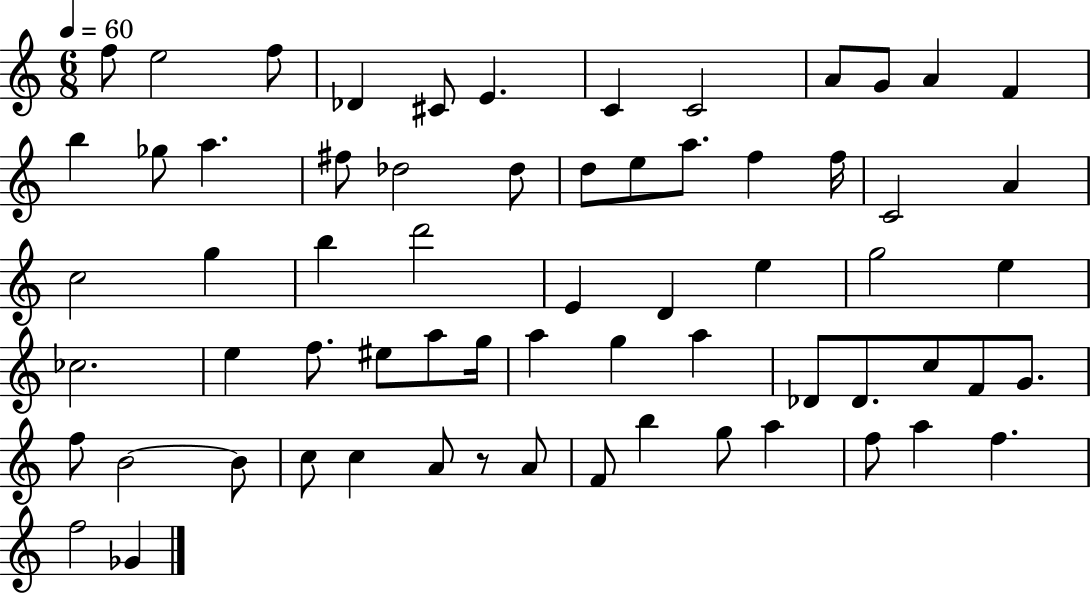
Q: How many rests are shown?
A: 1